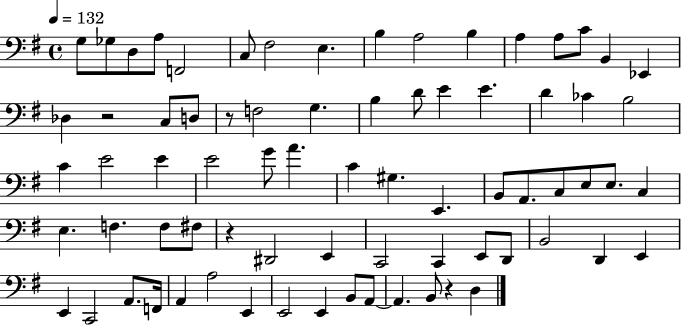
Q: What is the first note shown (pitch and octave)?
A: G3